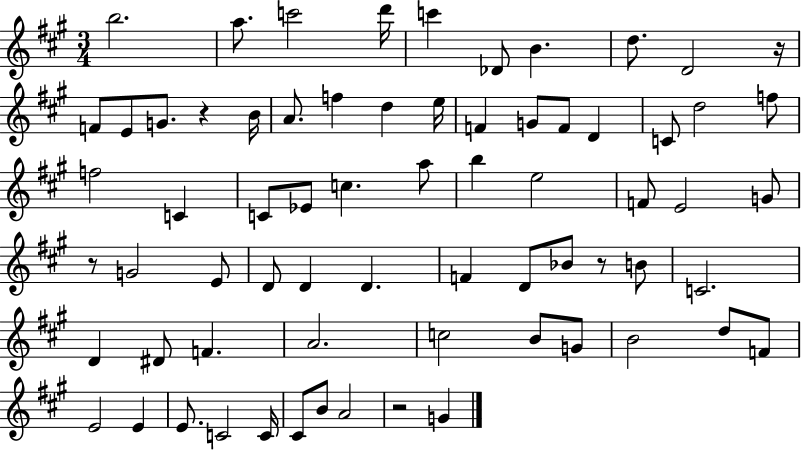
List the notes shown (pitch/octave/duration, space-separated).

B5/h. A5/e. C6/h D6/s C6/q Db4/e B4/q. D5/e. D4/h R/s F4/e E4/e G4/e. R/q B4/s A4/e. F5/q D5/q E5/s F4/q G4/e F4/e D4/q C4/e D5/h F5/e F5/h C4/q C4/e Eb4/e C5/q. A5/e B5/q E5/h F4/e E4/h G4/e R/e G4/h E4/e D4/e D4/q D4/q. F4/q D4/e Bb4/e R/e B4/e C4/h. D4/q D#4/e F4/q. A4/h. C5/h B4/e G4/e B4/h D5/e F4/e E4/h E4/q E4/e. C4/h C4/s C#4/e B4/e A4/h R/h G4/q